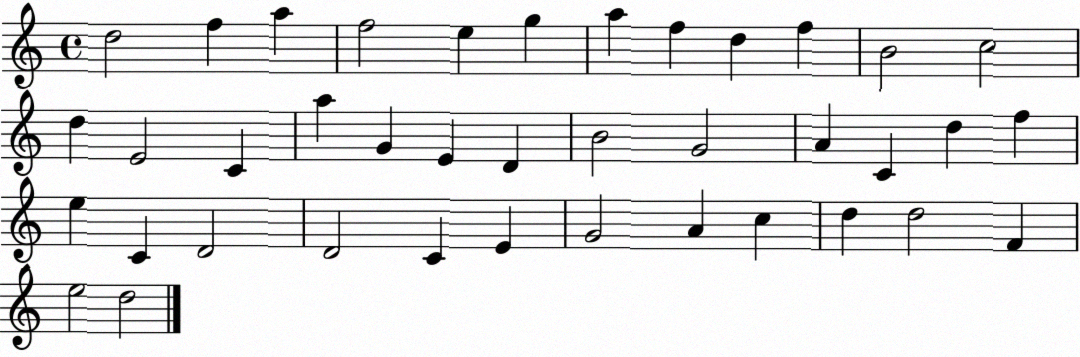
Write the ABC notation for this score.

X:1
T:
M:C
L:1/8
K:C
d4 f2 a2 | f4 e2 g2 | a2 f2 d2 f2 | B4 c4 |
d2 E4 C2 | a2 G2 E2 D2 | B4 G4 | A2 C2 d2 f2 |
e2 C2 D4 | D4 C2 E2 | G4 A2 c2 | d2 d4 F2 |
e4 d4 |]